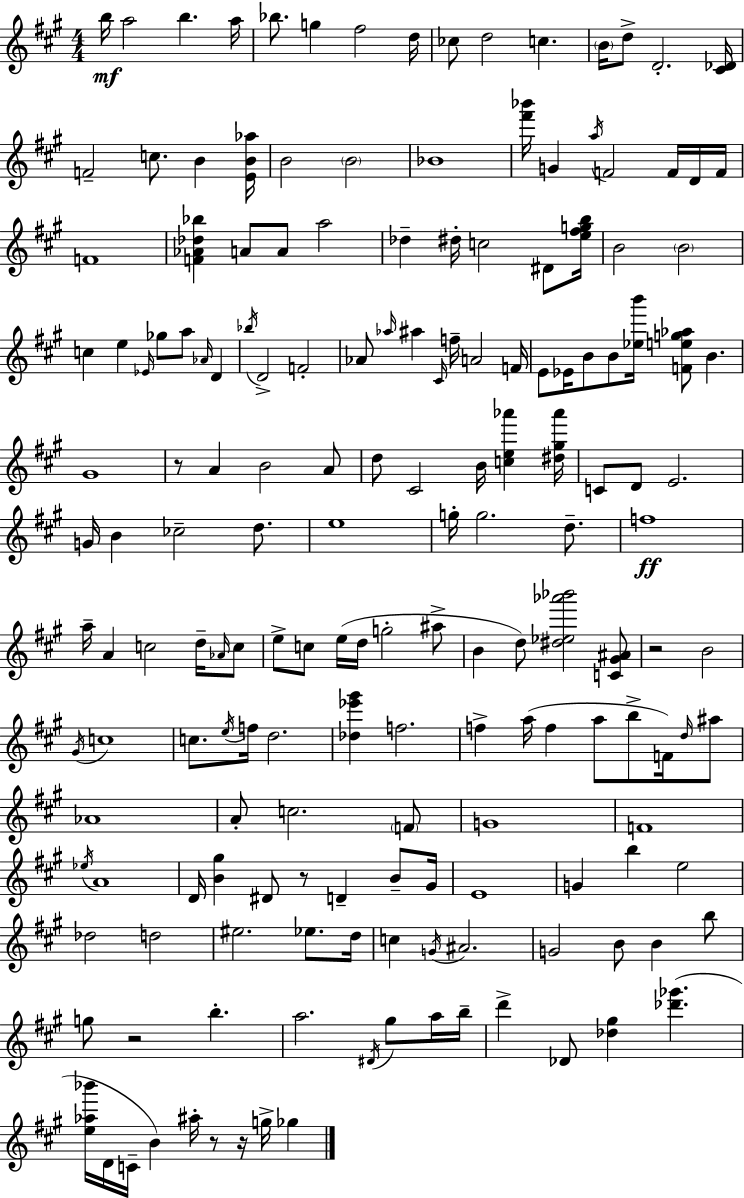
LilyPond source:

{
  \clef treble
  \numericTimeSignature
  \time 4/4
  \key a \major
  b''16\mf a''2 b''4. a''16 | bes''8. g''4 fis''2 d''16 | ces''8 d''2 c''4. | \parenthesize b'16 d''8-> d'2.-. <cis' des'>16 | \break f'2-- c''8. b'4 <e' b' aes''>16 | b'2 \parenthesize b'2 | bes'1 | <fis''' bes'''>16 g'4 \acciaccatura { a''16 } f'2 f'16 d'16 f'16 | \break f'1 | <f' aes' des'' bes''>4 a'8 a'8 a''2 | des''4-- dis''16-. c''2 dis'8 <e'' fis'' g'' b''>16 | b'2 \parenthesize b'2 | \break c''4 e''4 \grace { ees'16 } ges''8 a''8 \grace { aes'16 } d'4 | \acciaccatura { bes''16 } d'2-> f'2-. | aes'8 \grace { aes''16 } ais''4 \grace { cis'16 } f''16-- a'2 f'16 | e'8 ees'16 b'8 b'8 <ees'' b'''>16 <f' e'' g'' aes''>8 b'4. | \break gis'1 | r8 a'4 b'2 a'8 | d''8 cis'2 b'16 <c'' e'' aes'''>4 <dis'' gis'' aes'''>16 | c'8 d'8 e'2. | \break g'16 b'4 ces''2-- d''8. | e''1 | g''16-. g''2. d''8.-- | f''1\ff | \break a''16-- a'4 c''2 d''16-- \grace { aes'16 } c''8 | e''8-> c''8 e''16( d''16 g''2-. ais''8-> | b'4 d''8) <dis'' ees'' aes''' bes'''>2 <c' gis' ais'>8 | r2 b'2 | \break \acciaccatura { gis'16 } c''1 | c''8. \acciaccatura { e''16 } f''16 d''2. | <des'' ees''' gis'''>4 f''2. | f''4-> a''16( f''4 a''8 b''8-> f'16) \grace { d''16 } ais''8 | \break aes'1 | a'8-. c''2. \parenthesize f'8 | g'1 | f'1 | \break \acciaccatura { ees''16 } a'1 | d'16 <b' gis''>4 dis'8 r8 d'4-- b'8-- gis'16 | e'1 | g'4 b''4 e''2 | \break des''2 d''2 | eis''2. ees''8. d''16 | c''4 \acciaccatura { g'16 } ais'2. | g'2 b'8 b'4 b''8 | \break g''8 r2 b''4.-. | a''2. \acciaccatura { dis'16 } gis''8 a''16 b''16-- | d'''4-> des'8 <des'' gis''>4 <des''' ges'''>4.( | <e'' aes'' bes'''>16 d'16 c'16-- b'4) ais''16-. r8 r16 g''16-> ges''4 | \break \bar "|."
}